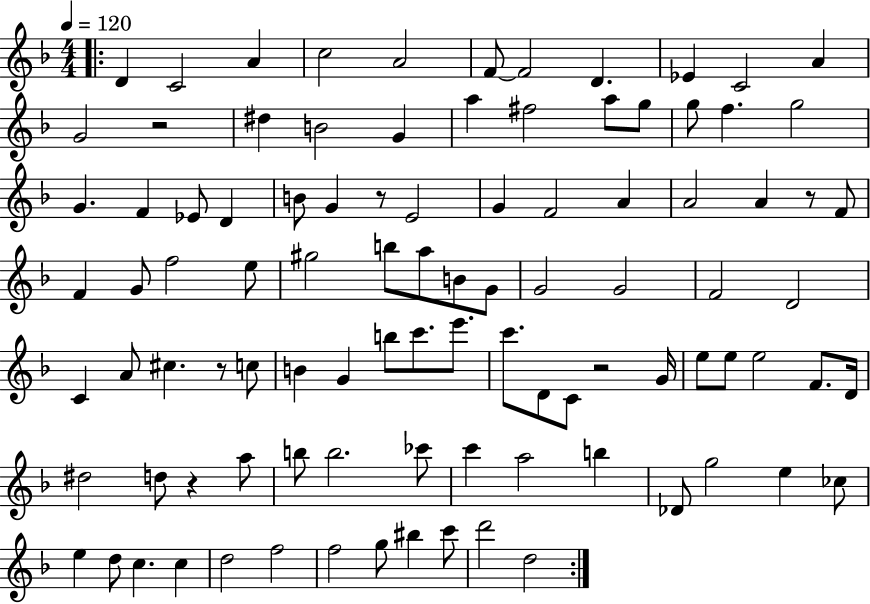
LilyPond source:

{
  \clef treble
  \numericTimeSignature
  \time 4/4
  \key f \major
  \tempo 4 = 120
  \repeat volta 2 { \bar ".|:" d'4 c'2 a'4 | c''2 a'2 | f'8~ f'2 d'4. | ees'4 c'2 a'4 | \break g'2 r2 | dis''4 b'2 g'4 | a''4 fis''2 a''8 g''8 | g''8 f''4. g''2 | \break g'4. f'4 ees'8 d'4 | b'8 g'4 r8 e'2 | g'4 f'2 a'4 | a'2 a'4 r8 f'8 | \break f'4 g'8 f''2 e''8 | gis''2 b''8 a''8 b'8 g'8 | g'2 g'2 | f'2 d'2 | \break c'4 a'8 cis''4. r8 c''8 | b'4 g'4 b''8 c'''8. e'''8. | c'''8. d'8 c'8 r2 g'16 | e''8 e''8 e''2 f'8. d'16 | \break dis''2 d''8 r4 a''8 | b''8 b''2. ces'''8 | c'''4 a''2 b''4 | des'8 g''2 e''4 ces''8 | \break e''4 d''8 c''4. c''4 | d''2 f''2 | f''2 g''8 bis''4 c'''8 | d'''2 d''2 | \break }
}